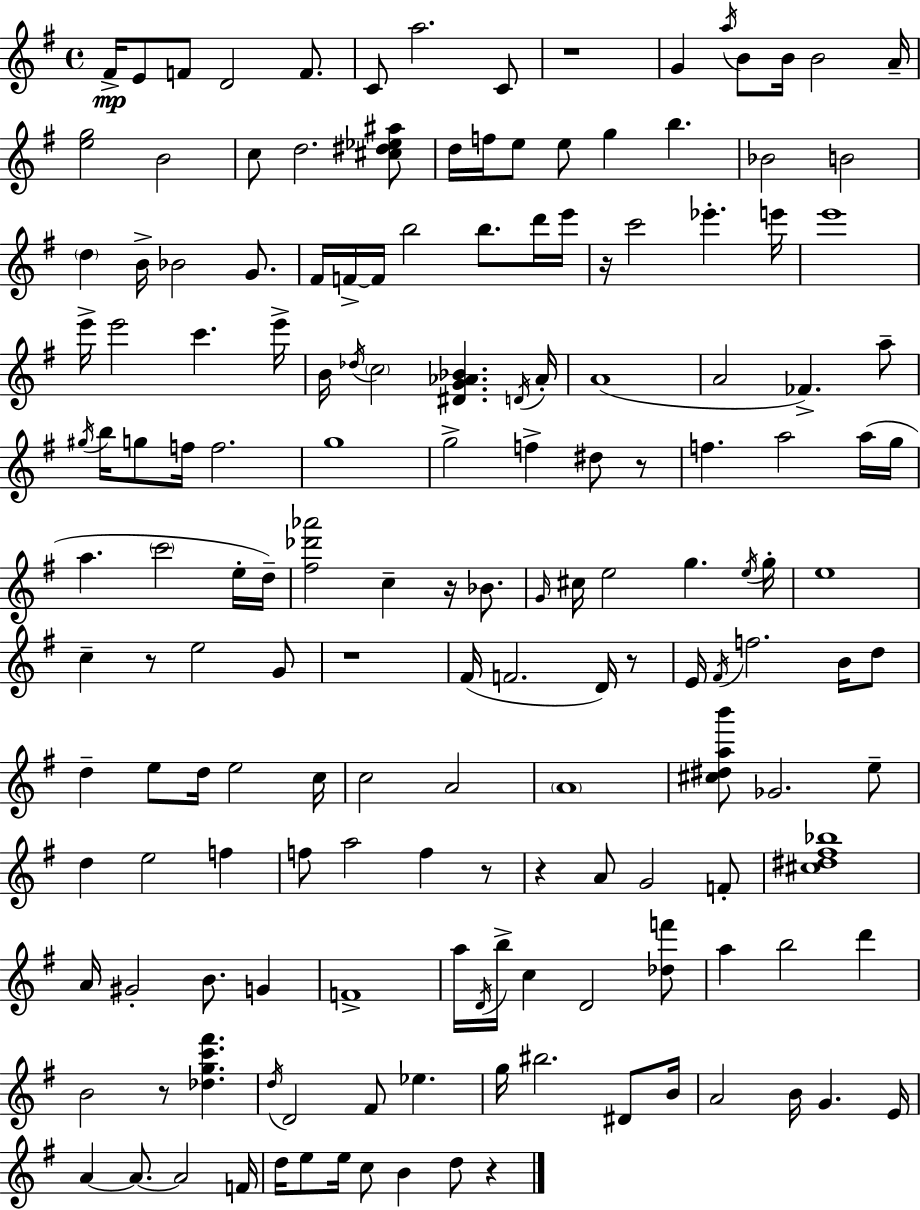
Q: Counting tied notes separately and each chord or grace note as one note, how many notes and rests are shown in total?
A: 164